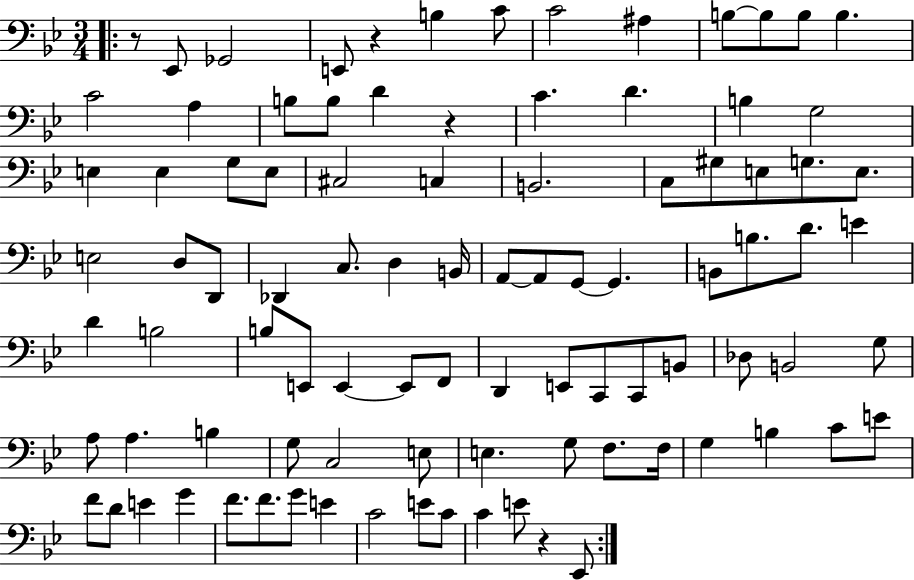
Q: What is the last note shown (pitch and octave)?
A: Eb2